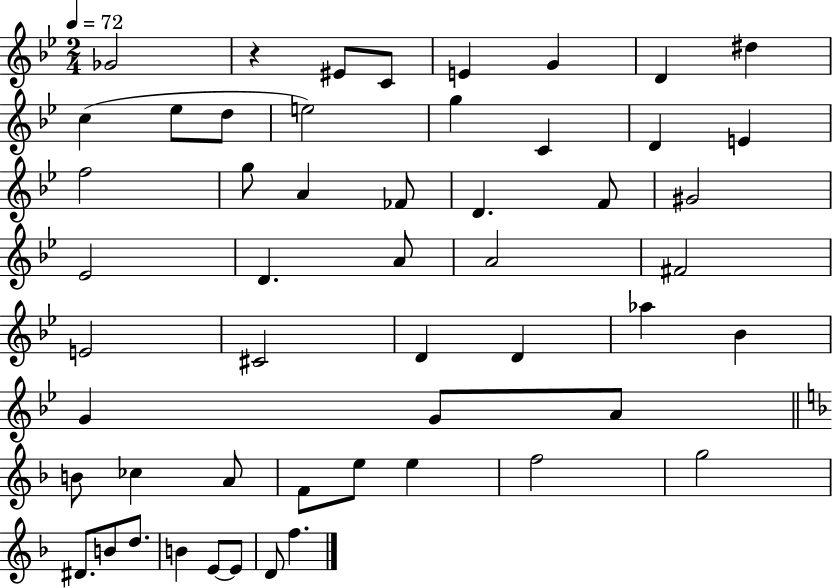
X:1
T:
M:2/4
L:1/8
Q:1/4=72
K:Bb
_G4 | z2 ^E C | =E2 G2 | D2 ^d2 |
(c2 e d | =e4) | g2 C2 | D2 =E2 |
f4 | g A2 _F | D3 F | ^G4 |
E4 | D3 A | A4 | ^F4 |
=E4 | ^C4 | D2 D2 | _a2 B2 |
G2 G A ||
K:Dm
=B _c2 A | F e e2 | f4 | g4 |
^D3/2 =B =d3/2 | =B2 E- E | D f3 |]